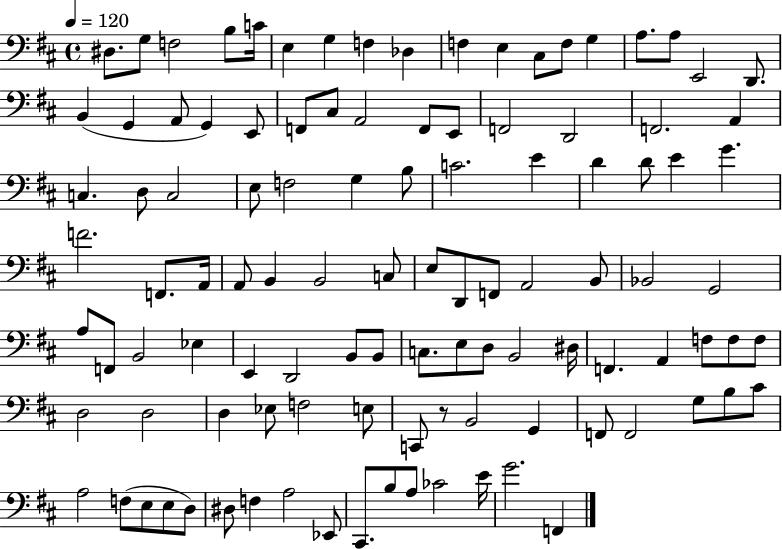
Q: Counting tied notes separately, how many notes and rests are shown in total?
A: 108